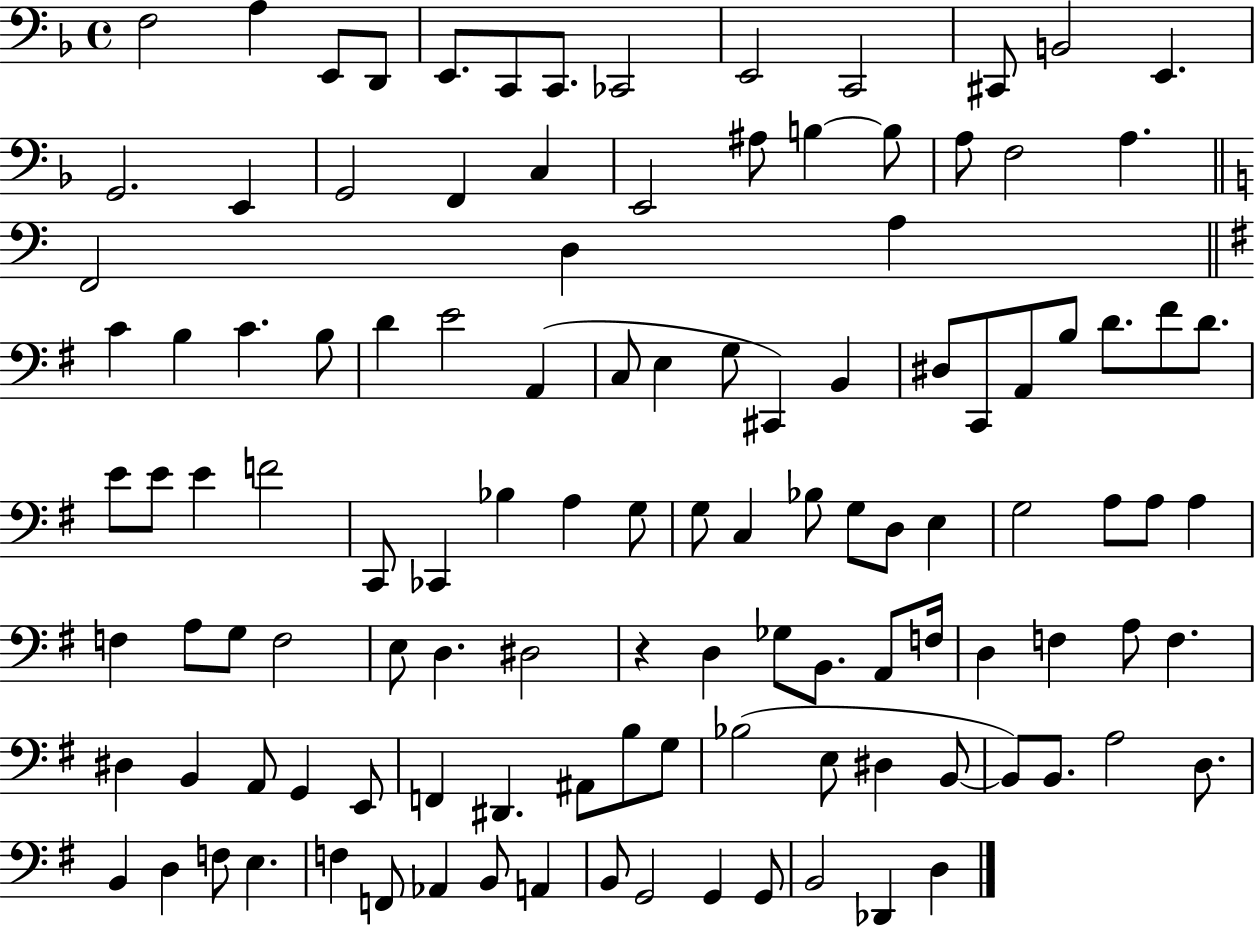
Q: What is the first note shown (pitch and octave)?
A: F3